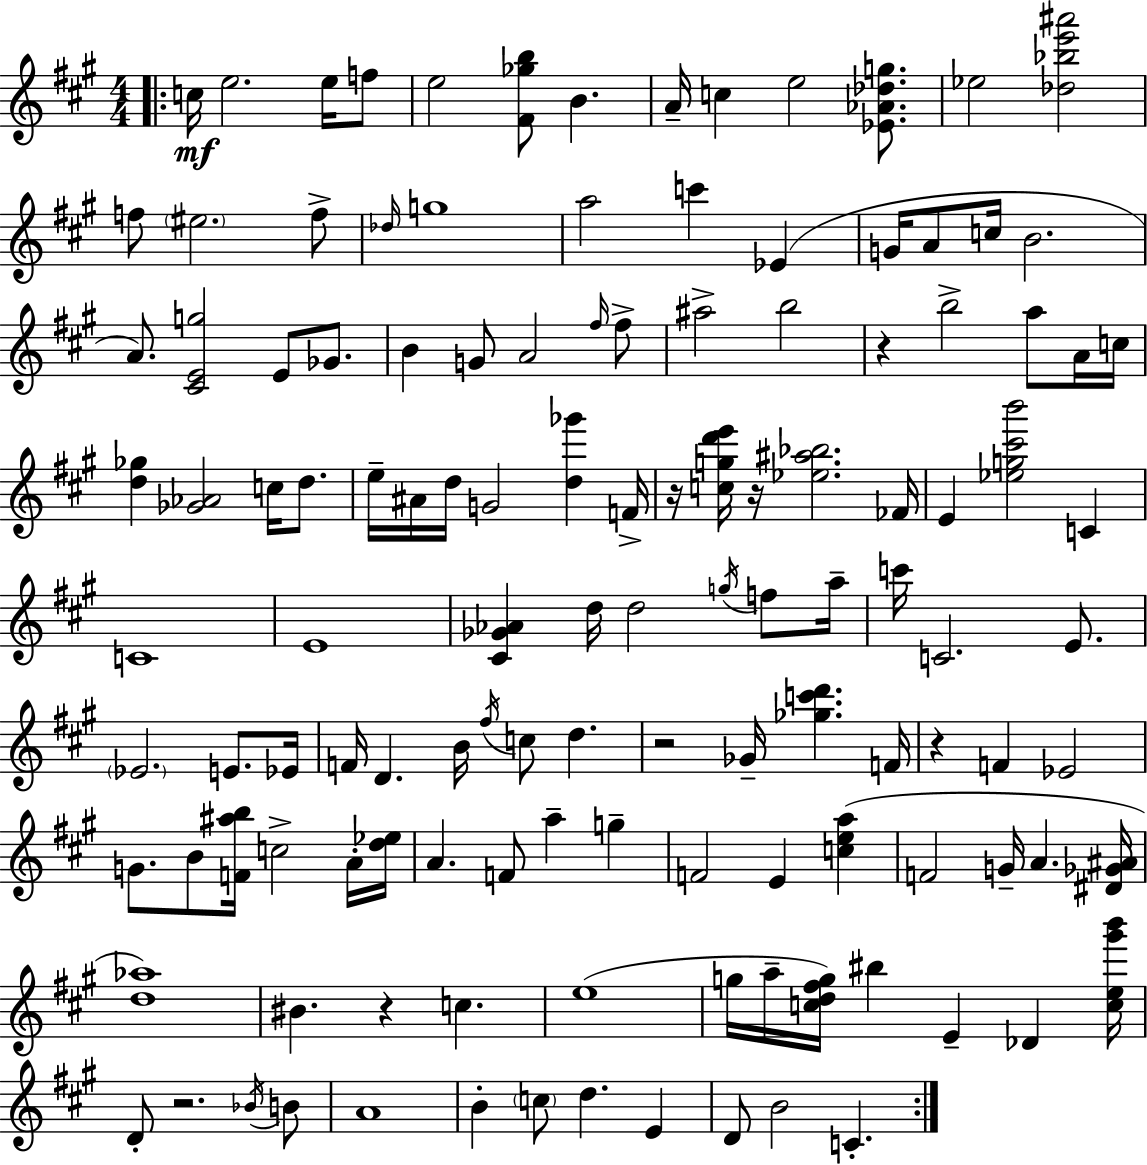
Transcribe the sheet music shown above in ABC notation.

X:1
T:
M:4/4
L:1/8
K:A
|: !mf!=c/2 e6 e/2 =f | e4 [F_gb] B3 | !tenuto!A/2 =c2 e4 [_E_A_d=g]3/2 | _e4 [_d_b=e'^a']4 |
=f ^e6 !accent!=f | {_d/2} =g8 | a4 =c'2 (_E2 | =G/2 A =c/2 B6 |
A3/2) [CE=g]4 E _G3/2 | B2 =G A4 {f/2} !accent!f | !accent!^a4 b4 | z2 !accent!b4 a A/2 =c/2 |
[d_g]2 [_G_A]4 =c/2 d3/2 | !tenuto!e/2 ^A/2 d/2 =G4 [d_g']2 !accent!=F/2 | z/2 [=c=gd'e']/2 z/2 [_e^a_b]6 _F/2 | E2 [_e=gc'b']4 =C2 |
=C8 | E8 | [C_G_A]2 d/2 d4 {/=g/2} =f !tenuto!=a/2 | =c'/2 =C6 E3/2 |
_E6 =E3/2 _E/2 | =F/2 D3 B/2 {/^f/2} =c d3 | z4 !tenuto!_G/2 [_g=c'd']3 =F/2 | z2 =F2 _E4 |
=G3/2 B [=F^ab]/2 !accent!=c4 .=A/2 [d_e]/2 | A3 =F !tenuto!a2 !tenuto!=g2 | =F4 E2 ([=cea]2 | =F4 !tenuto!=G/2 A3 [^D_G^A]/2 |
[d_a]8) | ^B3 z2 =c3 | (e8 | =g/2 !tenuto!a/2 [=cdf=g]/2) ^b2 !tenuto!E2 _D2 [=ce^g'=b']/2 |
.D z6 {/_B/2} =B | A8 | .B2 =c d3 E2 | D B4 .=C3 :|